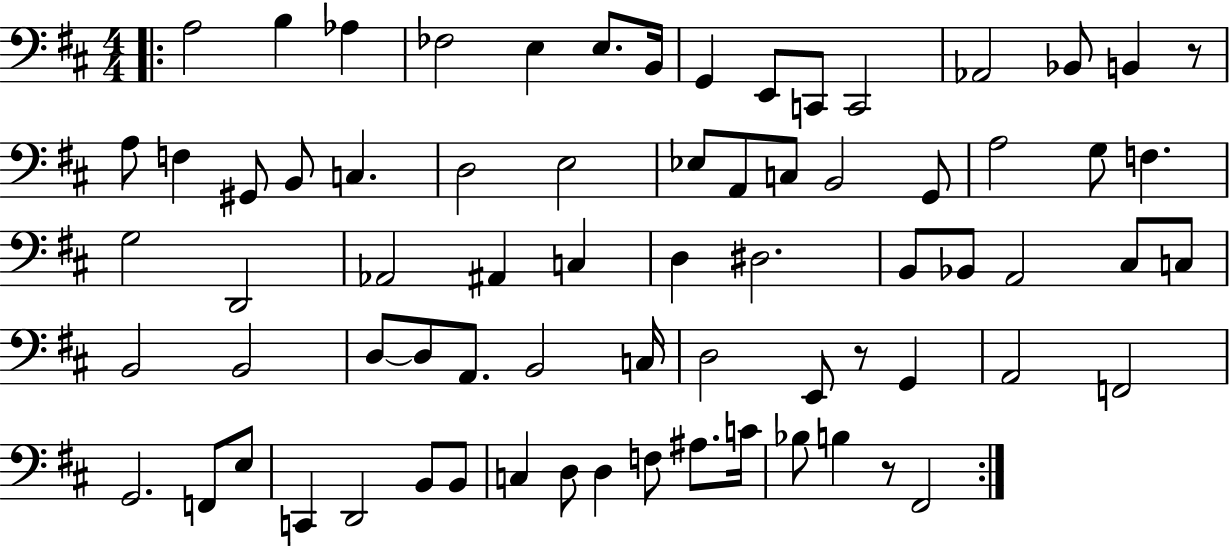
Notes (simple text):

A3/h B3/q Ab3/q Fb3/h E3/q E3/e. B2/s G2/q E2/e C2/e C2/h Ab2/h Bb2/e B2/q R/e A3/e F3/q G#2/e B2/e C3/q. D3/h E3/h Eb3/e A2/e C3/e B2/h G2/e A3/h G3/e F3/q. G3/h D2/h Ab2/h A#2/q C3/q D3/q D#3/h. B2/e Bb2/e A2/h C#3/e C3/e B2/h B2/h D3/e D3/e A2/e. B2/h C3/s D3/h E2/e R/e G2/q A2/h F2/h G2/h. F2/e E3/e C2/q D2/h B2/e B2/e C3/q D3/e D3/q F3/e A#3/e. C4/s Bb3/e B3/q R/e F#2/h